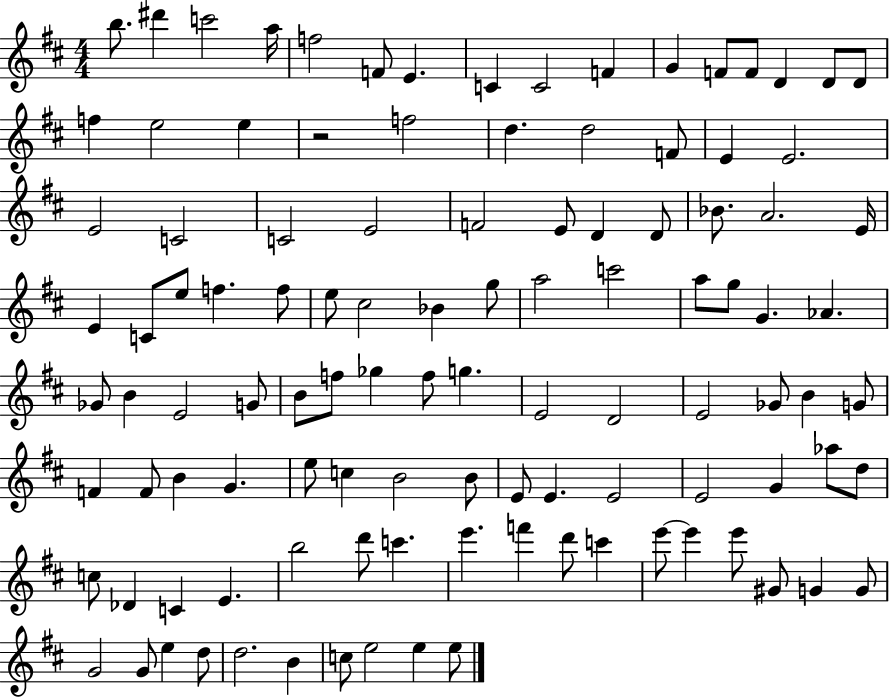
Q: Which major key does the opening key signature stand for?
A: D major